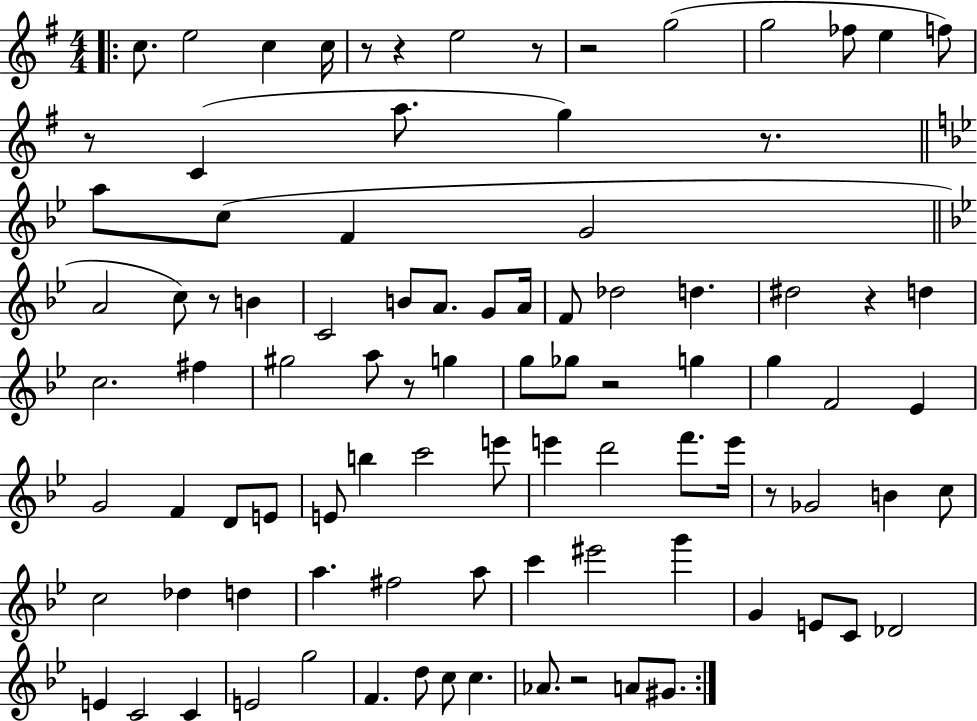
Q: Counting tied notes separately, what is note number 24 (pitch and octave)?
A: G4